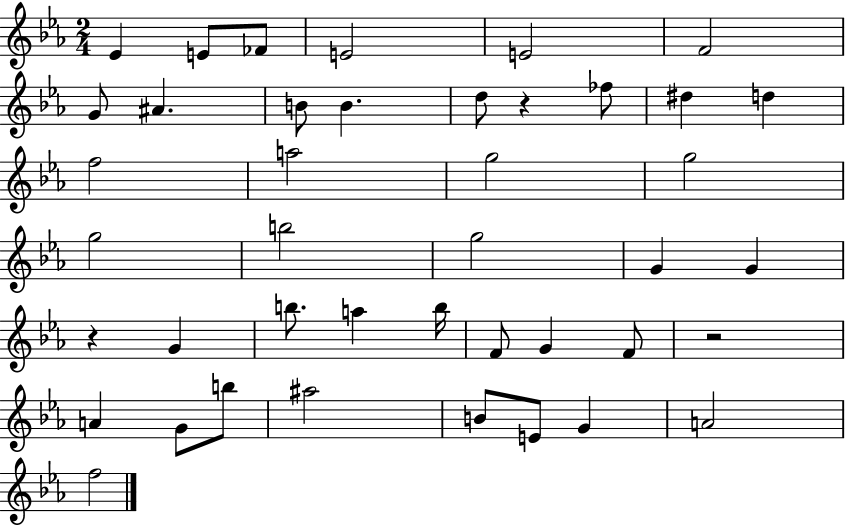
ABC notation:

X:1
T:
M:2/4
L:1/8
K:Eb
E2 =E _F | =E4 | =E4 | F4 |
G ^A3 | =B =B3 | d z2 _f | ^d2 =d2 |
f4 | =a4 | g4 | g4 |
g4 | =b4 | g4 | G2 G2 |
z2 G2 | =b3/2 =a2 =b/2 | F G2 F | z4 |
=A2 G =b | ^a4 | =B =E G2 | =A4 |
f4 |]